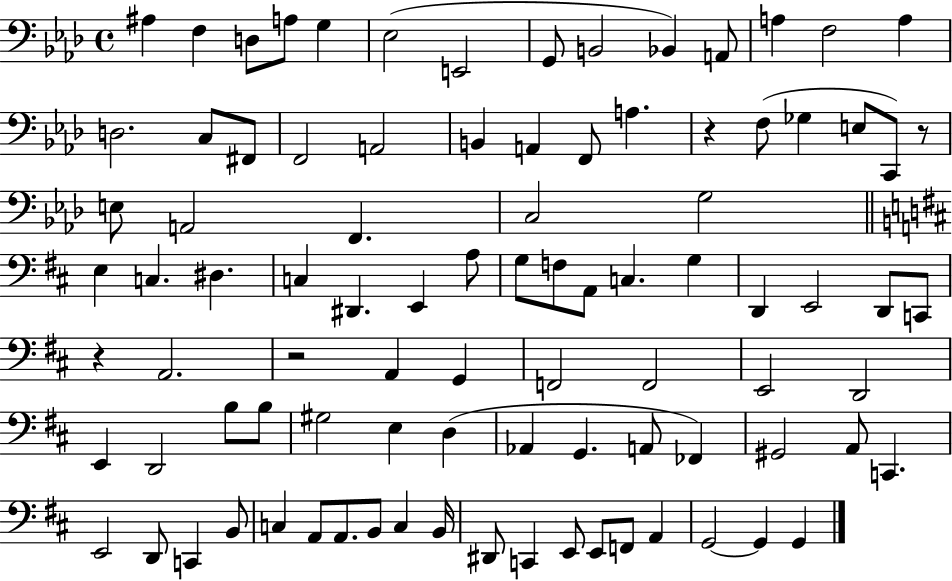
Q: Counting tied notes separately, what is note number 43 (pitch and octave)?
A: C3